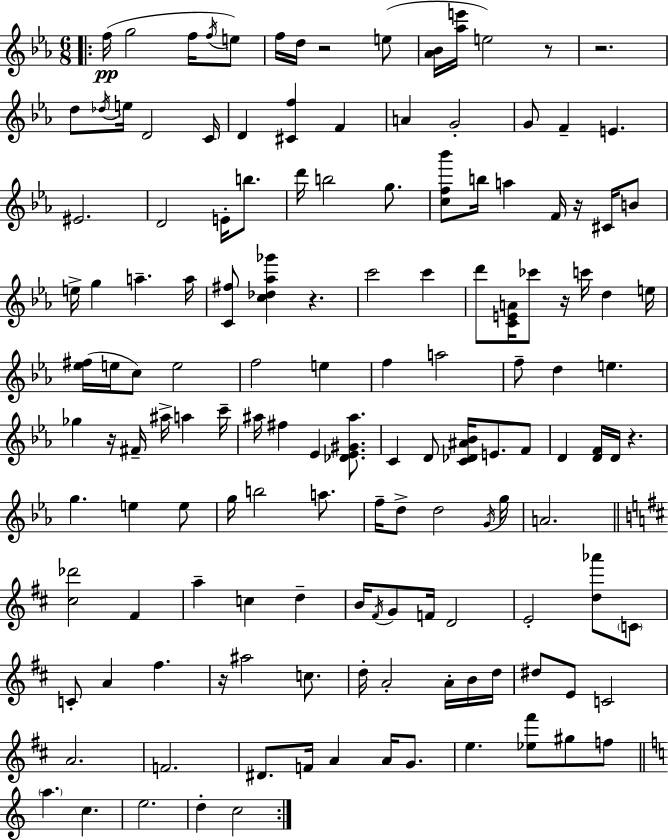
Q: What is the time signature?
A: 6/8